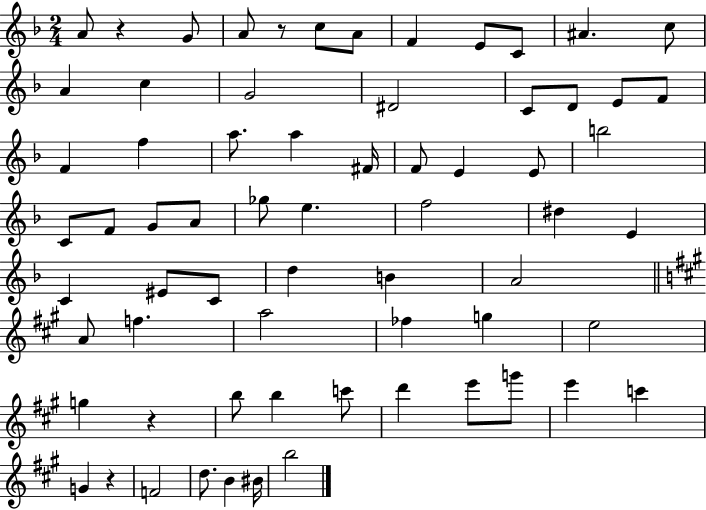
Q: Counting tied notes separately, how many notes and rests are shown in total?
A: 67